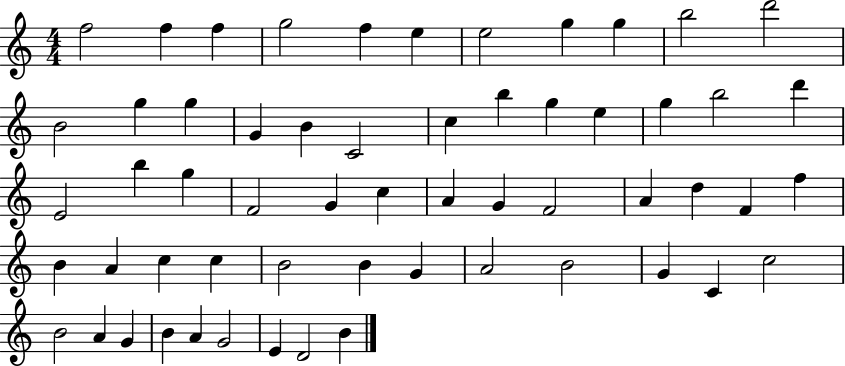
X:1
T:
M:4/4
L:1/8
K:C
f4 f2 f2 | g4 f2 e2 | e4 g2 g2 | b4 d'4 |
B4 g2 g2 | G2 B2 C4 | c2 b2 g2 e2 | g2 b4 d'2 |
E4 b2 g2 | F4 G2 c2 | A2 G2 F4 | A2 d2 F2 f2 |
B2 A2 c2 c2 | B4 B2 G2 | A4 B4 | G2 C2 c4 |
B4 A2 G2 | B2 A2 G4 | E2 D4 B2 |]